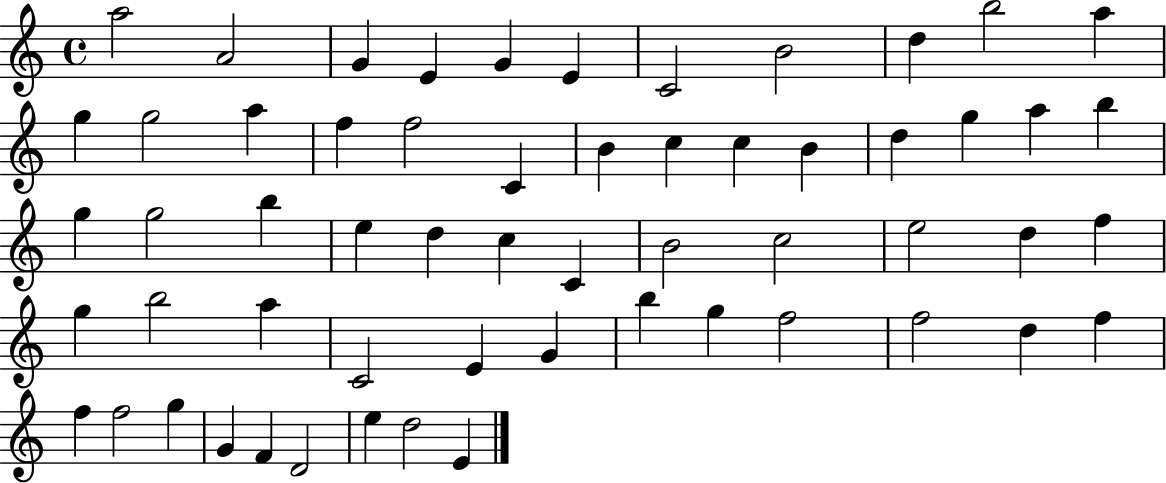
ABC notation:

X:1
T:
M:C
L:1/8
K:C
a4 A4 | G2 E2 G2 E2 | C4 B4 | d2 b4 a2 |
g2 g4 a2 | f2 f4 C2 | B2 c2 c2 B2 | d2 g2 a2 b2 |
g2 g4 b2 | e2 d2 c2 C2 | B4 c4 | e4 d2 f2 |
g2 b4 a2 | C4 E2 G2 | b2 g2 f4 | f4 d2 f2 |
f2 f4 g2 | G2 F2 D4 | e2 d4 E2 |]